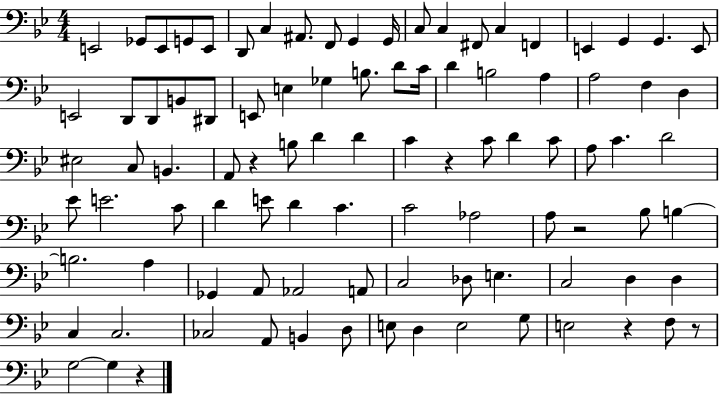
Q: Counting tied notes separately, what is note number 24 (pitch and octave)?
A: B2